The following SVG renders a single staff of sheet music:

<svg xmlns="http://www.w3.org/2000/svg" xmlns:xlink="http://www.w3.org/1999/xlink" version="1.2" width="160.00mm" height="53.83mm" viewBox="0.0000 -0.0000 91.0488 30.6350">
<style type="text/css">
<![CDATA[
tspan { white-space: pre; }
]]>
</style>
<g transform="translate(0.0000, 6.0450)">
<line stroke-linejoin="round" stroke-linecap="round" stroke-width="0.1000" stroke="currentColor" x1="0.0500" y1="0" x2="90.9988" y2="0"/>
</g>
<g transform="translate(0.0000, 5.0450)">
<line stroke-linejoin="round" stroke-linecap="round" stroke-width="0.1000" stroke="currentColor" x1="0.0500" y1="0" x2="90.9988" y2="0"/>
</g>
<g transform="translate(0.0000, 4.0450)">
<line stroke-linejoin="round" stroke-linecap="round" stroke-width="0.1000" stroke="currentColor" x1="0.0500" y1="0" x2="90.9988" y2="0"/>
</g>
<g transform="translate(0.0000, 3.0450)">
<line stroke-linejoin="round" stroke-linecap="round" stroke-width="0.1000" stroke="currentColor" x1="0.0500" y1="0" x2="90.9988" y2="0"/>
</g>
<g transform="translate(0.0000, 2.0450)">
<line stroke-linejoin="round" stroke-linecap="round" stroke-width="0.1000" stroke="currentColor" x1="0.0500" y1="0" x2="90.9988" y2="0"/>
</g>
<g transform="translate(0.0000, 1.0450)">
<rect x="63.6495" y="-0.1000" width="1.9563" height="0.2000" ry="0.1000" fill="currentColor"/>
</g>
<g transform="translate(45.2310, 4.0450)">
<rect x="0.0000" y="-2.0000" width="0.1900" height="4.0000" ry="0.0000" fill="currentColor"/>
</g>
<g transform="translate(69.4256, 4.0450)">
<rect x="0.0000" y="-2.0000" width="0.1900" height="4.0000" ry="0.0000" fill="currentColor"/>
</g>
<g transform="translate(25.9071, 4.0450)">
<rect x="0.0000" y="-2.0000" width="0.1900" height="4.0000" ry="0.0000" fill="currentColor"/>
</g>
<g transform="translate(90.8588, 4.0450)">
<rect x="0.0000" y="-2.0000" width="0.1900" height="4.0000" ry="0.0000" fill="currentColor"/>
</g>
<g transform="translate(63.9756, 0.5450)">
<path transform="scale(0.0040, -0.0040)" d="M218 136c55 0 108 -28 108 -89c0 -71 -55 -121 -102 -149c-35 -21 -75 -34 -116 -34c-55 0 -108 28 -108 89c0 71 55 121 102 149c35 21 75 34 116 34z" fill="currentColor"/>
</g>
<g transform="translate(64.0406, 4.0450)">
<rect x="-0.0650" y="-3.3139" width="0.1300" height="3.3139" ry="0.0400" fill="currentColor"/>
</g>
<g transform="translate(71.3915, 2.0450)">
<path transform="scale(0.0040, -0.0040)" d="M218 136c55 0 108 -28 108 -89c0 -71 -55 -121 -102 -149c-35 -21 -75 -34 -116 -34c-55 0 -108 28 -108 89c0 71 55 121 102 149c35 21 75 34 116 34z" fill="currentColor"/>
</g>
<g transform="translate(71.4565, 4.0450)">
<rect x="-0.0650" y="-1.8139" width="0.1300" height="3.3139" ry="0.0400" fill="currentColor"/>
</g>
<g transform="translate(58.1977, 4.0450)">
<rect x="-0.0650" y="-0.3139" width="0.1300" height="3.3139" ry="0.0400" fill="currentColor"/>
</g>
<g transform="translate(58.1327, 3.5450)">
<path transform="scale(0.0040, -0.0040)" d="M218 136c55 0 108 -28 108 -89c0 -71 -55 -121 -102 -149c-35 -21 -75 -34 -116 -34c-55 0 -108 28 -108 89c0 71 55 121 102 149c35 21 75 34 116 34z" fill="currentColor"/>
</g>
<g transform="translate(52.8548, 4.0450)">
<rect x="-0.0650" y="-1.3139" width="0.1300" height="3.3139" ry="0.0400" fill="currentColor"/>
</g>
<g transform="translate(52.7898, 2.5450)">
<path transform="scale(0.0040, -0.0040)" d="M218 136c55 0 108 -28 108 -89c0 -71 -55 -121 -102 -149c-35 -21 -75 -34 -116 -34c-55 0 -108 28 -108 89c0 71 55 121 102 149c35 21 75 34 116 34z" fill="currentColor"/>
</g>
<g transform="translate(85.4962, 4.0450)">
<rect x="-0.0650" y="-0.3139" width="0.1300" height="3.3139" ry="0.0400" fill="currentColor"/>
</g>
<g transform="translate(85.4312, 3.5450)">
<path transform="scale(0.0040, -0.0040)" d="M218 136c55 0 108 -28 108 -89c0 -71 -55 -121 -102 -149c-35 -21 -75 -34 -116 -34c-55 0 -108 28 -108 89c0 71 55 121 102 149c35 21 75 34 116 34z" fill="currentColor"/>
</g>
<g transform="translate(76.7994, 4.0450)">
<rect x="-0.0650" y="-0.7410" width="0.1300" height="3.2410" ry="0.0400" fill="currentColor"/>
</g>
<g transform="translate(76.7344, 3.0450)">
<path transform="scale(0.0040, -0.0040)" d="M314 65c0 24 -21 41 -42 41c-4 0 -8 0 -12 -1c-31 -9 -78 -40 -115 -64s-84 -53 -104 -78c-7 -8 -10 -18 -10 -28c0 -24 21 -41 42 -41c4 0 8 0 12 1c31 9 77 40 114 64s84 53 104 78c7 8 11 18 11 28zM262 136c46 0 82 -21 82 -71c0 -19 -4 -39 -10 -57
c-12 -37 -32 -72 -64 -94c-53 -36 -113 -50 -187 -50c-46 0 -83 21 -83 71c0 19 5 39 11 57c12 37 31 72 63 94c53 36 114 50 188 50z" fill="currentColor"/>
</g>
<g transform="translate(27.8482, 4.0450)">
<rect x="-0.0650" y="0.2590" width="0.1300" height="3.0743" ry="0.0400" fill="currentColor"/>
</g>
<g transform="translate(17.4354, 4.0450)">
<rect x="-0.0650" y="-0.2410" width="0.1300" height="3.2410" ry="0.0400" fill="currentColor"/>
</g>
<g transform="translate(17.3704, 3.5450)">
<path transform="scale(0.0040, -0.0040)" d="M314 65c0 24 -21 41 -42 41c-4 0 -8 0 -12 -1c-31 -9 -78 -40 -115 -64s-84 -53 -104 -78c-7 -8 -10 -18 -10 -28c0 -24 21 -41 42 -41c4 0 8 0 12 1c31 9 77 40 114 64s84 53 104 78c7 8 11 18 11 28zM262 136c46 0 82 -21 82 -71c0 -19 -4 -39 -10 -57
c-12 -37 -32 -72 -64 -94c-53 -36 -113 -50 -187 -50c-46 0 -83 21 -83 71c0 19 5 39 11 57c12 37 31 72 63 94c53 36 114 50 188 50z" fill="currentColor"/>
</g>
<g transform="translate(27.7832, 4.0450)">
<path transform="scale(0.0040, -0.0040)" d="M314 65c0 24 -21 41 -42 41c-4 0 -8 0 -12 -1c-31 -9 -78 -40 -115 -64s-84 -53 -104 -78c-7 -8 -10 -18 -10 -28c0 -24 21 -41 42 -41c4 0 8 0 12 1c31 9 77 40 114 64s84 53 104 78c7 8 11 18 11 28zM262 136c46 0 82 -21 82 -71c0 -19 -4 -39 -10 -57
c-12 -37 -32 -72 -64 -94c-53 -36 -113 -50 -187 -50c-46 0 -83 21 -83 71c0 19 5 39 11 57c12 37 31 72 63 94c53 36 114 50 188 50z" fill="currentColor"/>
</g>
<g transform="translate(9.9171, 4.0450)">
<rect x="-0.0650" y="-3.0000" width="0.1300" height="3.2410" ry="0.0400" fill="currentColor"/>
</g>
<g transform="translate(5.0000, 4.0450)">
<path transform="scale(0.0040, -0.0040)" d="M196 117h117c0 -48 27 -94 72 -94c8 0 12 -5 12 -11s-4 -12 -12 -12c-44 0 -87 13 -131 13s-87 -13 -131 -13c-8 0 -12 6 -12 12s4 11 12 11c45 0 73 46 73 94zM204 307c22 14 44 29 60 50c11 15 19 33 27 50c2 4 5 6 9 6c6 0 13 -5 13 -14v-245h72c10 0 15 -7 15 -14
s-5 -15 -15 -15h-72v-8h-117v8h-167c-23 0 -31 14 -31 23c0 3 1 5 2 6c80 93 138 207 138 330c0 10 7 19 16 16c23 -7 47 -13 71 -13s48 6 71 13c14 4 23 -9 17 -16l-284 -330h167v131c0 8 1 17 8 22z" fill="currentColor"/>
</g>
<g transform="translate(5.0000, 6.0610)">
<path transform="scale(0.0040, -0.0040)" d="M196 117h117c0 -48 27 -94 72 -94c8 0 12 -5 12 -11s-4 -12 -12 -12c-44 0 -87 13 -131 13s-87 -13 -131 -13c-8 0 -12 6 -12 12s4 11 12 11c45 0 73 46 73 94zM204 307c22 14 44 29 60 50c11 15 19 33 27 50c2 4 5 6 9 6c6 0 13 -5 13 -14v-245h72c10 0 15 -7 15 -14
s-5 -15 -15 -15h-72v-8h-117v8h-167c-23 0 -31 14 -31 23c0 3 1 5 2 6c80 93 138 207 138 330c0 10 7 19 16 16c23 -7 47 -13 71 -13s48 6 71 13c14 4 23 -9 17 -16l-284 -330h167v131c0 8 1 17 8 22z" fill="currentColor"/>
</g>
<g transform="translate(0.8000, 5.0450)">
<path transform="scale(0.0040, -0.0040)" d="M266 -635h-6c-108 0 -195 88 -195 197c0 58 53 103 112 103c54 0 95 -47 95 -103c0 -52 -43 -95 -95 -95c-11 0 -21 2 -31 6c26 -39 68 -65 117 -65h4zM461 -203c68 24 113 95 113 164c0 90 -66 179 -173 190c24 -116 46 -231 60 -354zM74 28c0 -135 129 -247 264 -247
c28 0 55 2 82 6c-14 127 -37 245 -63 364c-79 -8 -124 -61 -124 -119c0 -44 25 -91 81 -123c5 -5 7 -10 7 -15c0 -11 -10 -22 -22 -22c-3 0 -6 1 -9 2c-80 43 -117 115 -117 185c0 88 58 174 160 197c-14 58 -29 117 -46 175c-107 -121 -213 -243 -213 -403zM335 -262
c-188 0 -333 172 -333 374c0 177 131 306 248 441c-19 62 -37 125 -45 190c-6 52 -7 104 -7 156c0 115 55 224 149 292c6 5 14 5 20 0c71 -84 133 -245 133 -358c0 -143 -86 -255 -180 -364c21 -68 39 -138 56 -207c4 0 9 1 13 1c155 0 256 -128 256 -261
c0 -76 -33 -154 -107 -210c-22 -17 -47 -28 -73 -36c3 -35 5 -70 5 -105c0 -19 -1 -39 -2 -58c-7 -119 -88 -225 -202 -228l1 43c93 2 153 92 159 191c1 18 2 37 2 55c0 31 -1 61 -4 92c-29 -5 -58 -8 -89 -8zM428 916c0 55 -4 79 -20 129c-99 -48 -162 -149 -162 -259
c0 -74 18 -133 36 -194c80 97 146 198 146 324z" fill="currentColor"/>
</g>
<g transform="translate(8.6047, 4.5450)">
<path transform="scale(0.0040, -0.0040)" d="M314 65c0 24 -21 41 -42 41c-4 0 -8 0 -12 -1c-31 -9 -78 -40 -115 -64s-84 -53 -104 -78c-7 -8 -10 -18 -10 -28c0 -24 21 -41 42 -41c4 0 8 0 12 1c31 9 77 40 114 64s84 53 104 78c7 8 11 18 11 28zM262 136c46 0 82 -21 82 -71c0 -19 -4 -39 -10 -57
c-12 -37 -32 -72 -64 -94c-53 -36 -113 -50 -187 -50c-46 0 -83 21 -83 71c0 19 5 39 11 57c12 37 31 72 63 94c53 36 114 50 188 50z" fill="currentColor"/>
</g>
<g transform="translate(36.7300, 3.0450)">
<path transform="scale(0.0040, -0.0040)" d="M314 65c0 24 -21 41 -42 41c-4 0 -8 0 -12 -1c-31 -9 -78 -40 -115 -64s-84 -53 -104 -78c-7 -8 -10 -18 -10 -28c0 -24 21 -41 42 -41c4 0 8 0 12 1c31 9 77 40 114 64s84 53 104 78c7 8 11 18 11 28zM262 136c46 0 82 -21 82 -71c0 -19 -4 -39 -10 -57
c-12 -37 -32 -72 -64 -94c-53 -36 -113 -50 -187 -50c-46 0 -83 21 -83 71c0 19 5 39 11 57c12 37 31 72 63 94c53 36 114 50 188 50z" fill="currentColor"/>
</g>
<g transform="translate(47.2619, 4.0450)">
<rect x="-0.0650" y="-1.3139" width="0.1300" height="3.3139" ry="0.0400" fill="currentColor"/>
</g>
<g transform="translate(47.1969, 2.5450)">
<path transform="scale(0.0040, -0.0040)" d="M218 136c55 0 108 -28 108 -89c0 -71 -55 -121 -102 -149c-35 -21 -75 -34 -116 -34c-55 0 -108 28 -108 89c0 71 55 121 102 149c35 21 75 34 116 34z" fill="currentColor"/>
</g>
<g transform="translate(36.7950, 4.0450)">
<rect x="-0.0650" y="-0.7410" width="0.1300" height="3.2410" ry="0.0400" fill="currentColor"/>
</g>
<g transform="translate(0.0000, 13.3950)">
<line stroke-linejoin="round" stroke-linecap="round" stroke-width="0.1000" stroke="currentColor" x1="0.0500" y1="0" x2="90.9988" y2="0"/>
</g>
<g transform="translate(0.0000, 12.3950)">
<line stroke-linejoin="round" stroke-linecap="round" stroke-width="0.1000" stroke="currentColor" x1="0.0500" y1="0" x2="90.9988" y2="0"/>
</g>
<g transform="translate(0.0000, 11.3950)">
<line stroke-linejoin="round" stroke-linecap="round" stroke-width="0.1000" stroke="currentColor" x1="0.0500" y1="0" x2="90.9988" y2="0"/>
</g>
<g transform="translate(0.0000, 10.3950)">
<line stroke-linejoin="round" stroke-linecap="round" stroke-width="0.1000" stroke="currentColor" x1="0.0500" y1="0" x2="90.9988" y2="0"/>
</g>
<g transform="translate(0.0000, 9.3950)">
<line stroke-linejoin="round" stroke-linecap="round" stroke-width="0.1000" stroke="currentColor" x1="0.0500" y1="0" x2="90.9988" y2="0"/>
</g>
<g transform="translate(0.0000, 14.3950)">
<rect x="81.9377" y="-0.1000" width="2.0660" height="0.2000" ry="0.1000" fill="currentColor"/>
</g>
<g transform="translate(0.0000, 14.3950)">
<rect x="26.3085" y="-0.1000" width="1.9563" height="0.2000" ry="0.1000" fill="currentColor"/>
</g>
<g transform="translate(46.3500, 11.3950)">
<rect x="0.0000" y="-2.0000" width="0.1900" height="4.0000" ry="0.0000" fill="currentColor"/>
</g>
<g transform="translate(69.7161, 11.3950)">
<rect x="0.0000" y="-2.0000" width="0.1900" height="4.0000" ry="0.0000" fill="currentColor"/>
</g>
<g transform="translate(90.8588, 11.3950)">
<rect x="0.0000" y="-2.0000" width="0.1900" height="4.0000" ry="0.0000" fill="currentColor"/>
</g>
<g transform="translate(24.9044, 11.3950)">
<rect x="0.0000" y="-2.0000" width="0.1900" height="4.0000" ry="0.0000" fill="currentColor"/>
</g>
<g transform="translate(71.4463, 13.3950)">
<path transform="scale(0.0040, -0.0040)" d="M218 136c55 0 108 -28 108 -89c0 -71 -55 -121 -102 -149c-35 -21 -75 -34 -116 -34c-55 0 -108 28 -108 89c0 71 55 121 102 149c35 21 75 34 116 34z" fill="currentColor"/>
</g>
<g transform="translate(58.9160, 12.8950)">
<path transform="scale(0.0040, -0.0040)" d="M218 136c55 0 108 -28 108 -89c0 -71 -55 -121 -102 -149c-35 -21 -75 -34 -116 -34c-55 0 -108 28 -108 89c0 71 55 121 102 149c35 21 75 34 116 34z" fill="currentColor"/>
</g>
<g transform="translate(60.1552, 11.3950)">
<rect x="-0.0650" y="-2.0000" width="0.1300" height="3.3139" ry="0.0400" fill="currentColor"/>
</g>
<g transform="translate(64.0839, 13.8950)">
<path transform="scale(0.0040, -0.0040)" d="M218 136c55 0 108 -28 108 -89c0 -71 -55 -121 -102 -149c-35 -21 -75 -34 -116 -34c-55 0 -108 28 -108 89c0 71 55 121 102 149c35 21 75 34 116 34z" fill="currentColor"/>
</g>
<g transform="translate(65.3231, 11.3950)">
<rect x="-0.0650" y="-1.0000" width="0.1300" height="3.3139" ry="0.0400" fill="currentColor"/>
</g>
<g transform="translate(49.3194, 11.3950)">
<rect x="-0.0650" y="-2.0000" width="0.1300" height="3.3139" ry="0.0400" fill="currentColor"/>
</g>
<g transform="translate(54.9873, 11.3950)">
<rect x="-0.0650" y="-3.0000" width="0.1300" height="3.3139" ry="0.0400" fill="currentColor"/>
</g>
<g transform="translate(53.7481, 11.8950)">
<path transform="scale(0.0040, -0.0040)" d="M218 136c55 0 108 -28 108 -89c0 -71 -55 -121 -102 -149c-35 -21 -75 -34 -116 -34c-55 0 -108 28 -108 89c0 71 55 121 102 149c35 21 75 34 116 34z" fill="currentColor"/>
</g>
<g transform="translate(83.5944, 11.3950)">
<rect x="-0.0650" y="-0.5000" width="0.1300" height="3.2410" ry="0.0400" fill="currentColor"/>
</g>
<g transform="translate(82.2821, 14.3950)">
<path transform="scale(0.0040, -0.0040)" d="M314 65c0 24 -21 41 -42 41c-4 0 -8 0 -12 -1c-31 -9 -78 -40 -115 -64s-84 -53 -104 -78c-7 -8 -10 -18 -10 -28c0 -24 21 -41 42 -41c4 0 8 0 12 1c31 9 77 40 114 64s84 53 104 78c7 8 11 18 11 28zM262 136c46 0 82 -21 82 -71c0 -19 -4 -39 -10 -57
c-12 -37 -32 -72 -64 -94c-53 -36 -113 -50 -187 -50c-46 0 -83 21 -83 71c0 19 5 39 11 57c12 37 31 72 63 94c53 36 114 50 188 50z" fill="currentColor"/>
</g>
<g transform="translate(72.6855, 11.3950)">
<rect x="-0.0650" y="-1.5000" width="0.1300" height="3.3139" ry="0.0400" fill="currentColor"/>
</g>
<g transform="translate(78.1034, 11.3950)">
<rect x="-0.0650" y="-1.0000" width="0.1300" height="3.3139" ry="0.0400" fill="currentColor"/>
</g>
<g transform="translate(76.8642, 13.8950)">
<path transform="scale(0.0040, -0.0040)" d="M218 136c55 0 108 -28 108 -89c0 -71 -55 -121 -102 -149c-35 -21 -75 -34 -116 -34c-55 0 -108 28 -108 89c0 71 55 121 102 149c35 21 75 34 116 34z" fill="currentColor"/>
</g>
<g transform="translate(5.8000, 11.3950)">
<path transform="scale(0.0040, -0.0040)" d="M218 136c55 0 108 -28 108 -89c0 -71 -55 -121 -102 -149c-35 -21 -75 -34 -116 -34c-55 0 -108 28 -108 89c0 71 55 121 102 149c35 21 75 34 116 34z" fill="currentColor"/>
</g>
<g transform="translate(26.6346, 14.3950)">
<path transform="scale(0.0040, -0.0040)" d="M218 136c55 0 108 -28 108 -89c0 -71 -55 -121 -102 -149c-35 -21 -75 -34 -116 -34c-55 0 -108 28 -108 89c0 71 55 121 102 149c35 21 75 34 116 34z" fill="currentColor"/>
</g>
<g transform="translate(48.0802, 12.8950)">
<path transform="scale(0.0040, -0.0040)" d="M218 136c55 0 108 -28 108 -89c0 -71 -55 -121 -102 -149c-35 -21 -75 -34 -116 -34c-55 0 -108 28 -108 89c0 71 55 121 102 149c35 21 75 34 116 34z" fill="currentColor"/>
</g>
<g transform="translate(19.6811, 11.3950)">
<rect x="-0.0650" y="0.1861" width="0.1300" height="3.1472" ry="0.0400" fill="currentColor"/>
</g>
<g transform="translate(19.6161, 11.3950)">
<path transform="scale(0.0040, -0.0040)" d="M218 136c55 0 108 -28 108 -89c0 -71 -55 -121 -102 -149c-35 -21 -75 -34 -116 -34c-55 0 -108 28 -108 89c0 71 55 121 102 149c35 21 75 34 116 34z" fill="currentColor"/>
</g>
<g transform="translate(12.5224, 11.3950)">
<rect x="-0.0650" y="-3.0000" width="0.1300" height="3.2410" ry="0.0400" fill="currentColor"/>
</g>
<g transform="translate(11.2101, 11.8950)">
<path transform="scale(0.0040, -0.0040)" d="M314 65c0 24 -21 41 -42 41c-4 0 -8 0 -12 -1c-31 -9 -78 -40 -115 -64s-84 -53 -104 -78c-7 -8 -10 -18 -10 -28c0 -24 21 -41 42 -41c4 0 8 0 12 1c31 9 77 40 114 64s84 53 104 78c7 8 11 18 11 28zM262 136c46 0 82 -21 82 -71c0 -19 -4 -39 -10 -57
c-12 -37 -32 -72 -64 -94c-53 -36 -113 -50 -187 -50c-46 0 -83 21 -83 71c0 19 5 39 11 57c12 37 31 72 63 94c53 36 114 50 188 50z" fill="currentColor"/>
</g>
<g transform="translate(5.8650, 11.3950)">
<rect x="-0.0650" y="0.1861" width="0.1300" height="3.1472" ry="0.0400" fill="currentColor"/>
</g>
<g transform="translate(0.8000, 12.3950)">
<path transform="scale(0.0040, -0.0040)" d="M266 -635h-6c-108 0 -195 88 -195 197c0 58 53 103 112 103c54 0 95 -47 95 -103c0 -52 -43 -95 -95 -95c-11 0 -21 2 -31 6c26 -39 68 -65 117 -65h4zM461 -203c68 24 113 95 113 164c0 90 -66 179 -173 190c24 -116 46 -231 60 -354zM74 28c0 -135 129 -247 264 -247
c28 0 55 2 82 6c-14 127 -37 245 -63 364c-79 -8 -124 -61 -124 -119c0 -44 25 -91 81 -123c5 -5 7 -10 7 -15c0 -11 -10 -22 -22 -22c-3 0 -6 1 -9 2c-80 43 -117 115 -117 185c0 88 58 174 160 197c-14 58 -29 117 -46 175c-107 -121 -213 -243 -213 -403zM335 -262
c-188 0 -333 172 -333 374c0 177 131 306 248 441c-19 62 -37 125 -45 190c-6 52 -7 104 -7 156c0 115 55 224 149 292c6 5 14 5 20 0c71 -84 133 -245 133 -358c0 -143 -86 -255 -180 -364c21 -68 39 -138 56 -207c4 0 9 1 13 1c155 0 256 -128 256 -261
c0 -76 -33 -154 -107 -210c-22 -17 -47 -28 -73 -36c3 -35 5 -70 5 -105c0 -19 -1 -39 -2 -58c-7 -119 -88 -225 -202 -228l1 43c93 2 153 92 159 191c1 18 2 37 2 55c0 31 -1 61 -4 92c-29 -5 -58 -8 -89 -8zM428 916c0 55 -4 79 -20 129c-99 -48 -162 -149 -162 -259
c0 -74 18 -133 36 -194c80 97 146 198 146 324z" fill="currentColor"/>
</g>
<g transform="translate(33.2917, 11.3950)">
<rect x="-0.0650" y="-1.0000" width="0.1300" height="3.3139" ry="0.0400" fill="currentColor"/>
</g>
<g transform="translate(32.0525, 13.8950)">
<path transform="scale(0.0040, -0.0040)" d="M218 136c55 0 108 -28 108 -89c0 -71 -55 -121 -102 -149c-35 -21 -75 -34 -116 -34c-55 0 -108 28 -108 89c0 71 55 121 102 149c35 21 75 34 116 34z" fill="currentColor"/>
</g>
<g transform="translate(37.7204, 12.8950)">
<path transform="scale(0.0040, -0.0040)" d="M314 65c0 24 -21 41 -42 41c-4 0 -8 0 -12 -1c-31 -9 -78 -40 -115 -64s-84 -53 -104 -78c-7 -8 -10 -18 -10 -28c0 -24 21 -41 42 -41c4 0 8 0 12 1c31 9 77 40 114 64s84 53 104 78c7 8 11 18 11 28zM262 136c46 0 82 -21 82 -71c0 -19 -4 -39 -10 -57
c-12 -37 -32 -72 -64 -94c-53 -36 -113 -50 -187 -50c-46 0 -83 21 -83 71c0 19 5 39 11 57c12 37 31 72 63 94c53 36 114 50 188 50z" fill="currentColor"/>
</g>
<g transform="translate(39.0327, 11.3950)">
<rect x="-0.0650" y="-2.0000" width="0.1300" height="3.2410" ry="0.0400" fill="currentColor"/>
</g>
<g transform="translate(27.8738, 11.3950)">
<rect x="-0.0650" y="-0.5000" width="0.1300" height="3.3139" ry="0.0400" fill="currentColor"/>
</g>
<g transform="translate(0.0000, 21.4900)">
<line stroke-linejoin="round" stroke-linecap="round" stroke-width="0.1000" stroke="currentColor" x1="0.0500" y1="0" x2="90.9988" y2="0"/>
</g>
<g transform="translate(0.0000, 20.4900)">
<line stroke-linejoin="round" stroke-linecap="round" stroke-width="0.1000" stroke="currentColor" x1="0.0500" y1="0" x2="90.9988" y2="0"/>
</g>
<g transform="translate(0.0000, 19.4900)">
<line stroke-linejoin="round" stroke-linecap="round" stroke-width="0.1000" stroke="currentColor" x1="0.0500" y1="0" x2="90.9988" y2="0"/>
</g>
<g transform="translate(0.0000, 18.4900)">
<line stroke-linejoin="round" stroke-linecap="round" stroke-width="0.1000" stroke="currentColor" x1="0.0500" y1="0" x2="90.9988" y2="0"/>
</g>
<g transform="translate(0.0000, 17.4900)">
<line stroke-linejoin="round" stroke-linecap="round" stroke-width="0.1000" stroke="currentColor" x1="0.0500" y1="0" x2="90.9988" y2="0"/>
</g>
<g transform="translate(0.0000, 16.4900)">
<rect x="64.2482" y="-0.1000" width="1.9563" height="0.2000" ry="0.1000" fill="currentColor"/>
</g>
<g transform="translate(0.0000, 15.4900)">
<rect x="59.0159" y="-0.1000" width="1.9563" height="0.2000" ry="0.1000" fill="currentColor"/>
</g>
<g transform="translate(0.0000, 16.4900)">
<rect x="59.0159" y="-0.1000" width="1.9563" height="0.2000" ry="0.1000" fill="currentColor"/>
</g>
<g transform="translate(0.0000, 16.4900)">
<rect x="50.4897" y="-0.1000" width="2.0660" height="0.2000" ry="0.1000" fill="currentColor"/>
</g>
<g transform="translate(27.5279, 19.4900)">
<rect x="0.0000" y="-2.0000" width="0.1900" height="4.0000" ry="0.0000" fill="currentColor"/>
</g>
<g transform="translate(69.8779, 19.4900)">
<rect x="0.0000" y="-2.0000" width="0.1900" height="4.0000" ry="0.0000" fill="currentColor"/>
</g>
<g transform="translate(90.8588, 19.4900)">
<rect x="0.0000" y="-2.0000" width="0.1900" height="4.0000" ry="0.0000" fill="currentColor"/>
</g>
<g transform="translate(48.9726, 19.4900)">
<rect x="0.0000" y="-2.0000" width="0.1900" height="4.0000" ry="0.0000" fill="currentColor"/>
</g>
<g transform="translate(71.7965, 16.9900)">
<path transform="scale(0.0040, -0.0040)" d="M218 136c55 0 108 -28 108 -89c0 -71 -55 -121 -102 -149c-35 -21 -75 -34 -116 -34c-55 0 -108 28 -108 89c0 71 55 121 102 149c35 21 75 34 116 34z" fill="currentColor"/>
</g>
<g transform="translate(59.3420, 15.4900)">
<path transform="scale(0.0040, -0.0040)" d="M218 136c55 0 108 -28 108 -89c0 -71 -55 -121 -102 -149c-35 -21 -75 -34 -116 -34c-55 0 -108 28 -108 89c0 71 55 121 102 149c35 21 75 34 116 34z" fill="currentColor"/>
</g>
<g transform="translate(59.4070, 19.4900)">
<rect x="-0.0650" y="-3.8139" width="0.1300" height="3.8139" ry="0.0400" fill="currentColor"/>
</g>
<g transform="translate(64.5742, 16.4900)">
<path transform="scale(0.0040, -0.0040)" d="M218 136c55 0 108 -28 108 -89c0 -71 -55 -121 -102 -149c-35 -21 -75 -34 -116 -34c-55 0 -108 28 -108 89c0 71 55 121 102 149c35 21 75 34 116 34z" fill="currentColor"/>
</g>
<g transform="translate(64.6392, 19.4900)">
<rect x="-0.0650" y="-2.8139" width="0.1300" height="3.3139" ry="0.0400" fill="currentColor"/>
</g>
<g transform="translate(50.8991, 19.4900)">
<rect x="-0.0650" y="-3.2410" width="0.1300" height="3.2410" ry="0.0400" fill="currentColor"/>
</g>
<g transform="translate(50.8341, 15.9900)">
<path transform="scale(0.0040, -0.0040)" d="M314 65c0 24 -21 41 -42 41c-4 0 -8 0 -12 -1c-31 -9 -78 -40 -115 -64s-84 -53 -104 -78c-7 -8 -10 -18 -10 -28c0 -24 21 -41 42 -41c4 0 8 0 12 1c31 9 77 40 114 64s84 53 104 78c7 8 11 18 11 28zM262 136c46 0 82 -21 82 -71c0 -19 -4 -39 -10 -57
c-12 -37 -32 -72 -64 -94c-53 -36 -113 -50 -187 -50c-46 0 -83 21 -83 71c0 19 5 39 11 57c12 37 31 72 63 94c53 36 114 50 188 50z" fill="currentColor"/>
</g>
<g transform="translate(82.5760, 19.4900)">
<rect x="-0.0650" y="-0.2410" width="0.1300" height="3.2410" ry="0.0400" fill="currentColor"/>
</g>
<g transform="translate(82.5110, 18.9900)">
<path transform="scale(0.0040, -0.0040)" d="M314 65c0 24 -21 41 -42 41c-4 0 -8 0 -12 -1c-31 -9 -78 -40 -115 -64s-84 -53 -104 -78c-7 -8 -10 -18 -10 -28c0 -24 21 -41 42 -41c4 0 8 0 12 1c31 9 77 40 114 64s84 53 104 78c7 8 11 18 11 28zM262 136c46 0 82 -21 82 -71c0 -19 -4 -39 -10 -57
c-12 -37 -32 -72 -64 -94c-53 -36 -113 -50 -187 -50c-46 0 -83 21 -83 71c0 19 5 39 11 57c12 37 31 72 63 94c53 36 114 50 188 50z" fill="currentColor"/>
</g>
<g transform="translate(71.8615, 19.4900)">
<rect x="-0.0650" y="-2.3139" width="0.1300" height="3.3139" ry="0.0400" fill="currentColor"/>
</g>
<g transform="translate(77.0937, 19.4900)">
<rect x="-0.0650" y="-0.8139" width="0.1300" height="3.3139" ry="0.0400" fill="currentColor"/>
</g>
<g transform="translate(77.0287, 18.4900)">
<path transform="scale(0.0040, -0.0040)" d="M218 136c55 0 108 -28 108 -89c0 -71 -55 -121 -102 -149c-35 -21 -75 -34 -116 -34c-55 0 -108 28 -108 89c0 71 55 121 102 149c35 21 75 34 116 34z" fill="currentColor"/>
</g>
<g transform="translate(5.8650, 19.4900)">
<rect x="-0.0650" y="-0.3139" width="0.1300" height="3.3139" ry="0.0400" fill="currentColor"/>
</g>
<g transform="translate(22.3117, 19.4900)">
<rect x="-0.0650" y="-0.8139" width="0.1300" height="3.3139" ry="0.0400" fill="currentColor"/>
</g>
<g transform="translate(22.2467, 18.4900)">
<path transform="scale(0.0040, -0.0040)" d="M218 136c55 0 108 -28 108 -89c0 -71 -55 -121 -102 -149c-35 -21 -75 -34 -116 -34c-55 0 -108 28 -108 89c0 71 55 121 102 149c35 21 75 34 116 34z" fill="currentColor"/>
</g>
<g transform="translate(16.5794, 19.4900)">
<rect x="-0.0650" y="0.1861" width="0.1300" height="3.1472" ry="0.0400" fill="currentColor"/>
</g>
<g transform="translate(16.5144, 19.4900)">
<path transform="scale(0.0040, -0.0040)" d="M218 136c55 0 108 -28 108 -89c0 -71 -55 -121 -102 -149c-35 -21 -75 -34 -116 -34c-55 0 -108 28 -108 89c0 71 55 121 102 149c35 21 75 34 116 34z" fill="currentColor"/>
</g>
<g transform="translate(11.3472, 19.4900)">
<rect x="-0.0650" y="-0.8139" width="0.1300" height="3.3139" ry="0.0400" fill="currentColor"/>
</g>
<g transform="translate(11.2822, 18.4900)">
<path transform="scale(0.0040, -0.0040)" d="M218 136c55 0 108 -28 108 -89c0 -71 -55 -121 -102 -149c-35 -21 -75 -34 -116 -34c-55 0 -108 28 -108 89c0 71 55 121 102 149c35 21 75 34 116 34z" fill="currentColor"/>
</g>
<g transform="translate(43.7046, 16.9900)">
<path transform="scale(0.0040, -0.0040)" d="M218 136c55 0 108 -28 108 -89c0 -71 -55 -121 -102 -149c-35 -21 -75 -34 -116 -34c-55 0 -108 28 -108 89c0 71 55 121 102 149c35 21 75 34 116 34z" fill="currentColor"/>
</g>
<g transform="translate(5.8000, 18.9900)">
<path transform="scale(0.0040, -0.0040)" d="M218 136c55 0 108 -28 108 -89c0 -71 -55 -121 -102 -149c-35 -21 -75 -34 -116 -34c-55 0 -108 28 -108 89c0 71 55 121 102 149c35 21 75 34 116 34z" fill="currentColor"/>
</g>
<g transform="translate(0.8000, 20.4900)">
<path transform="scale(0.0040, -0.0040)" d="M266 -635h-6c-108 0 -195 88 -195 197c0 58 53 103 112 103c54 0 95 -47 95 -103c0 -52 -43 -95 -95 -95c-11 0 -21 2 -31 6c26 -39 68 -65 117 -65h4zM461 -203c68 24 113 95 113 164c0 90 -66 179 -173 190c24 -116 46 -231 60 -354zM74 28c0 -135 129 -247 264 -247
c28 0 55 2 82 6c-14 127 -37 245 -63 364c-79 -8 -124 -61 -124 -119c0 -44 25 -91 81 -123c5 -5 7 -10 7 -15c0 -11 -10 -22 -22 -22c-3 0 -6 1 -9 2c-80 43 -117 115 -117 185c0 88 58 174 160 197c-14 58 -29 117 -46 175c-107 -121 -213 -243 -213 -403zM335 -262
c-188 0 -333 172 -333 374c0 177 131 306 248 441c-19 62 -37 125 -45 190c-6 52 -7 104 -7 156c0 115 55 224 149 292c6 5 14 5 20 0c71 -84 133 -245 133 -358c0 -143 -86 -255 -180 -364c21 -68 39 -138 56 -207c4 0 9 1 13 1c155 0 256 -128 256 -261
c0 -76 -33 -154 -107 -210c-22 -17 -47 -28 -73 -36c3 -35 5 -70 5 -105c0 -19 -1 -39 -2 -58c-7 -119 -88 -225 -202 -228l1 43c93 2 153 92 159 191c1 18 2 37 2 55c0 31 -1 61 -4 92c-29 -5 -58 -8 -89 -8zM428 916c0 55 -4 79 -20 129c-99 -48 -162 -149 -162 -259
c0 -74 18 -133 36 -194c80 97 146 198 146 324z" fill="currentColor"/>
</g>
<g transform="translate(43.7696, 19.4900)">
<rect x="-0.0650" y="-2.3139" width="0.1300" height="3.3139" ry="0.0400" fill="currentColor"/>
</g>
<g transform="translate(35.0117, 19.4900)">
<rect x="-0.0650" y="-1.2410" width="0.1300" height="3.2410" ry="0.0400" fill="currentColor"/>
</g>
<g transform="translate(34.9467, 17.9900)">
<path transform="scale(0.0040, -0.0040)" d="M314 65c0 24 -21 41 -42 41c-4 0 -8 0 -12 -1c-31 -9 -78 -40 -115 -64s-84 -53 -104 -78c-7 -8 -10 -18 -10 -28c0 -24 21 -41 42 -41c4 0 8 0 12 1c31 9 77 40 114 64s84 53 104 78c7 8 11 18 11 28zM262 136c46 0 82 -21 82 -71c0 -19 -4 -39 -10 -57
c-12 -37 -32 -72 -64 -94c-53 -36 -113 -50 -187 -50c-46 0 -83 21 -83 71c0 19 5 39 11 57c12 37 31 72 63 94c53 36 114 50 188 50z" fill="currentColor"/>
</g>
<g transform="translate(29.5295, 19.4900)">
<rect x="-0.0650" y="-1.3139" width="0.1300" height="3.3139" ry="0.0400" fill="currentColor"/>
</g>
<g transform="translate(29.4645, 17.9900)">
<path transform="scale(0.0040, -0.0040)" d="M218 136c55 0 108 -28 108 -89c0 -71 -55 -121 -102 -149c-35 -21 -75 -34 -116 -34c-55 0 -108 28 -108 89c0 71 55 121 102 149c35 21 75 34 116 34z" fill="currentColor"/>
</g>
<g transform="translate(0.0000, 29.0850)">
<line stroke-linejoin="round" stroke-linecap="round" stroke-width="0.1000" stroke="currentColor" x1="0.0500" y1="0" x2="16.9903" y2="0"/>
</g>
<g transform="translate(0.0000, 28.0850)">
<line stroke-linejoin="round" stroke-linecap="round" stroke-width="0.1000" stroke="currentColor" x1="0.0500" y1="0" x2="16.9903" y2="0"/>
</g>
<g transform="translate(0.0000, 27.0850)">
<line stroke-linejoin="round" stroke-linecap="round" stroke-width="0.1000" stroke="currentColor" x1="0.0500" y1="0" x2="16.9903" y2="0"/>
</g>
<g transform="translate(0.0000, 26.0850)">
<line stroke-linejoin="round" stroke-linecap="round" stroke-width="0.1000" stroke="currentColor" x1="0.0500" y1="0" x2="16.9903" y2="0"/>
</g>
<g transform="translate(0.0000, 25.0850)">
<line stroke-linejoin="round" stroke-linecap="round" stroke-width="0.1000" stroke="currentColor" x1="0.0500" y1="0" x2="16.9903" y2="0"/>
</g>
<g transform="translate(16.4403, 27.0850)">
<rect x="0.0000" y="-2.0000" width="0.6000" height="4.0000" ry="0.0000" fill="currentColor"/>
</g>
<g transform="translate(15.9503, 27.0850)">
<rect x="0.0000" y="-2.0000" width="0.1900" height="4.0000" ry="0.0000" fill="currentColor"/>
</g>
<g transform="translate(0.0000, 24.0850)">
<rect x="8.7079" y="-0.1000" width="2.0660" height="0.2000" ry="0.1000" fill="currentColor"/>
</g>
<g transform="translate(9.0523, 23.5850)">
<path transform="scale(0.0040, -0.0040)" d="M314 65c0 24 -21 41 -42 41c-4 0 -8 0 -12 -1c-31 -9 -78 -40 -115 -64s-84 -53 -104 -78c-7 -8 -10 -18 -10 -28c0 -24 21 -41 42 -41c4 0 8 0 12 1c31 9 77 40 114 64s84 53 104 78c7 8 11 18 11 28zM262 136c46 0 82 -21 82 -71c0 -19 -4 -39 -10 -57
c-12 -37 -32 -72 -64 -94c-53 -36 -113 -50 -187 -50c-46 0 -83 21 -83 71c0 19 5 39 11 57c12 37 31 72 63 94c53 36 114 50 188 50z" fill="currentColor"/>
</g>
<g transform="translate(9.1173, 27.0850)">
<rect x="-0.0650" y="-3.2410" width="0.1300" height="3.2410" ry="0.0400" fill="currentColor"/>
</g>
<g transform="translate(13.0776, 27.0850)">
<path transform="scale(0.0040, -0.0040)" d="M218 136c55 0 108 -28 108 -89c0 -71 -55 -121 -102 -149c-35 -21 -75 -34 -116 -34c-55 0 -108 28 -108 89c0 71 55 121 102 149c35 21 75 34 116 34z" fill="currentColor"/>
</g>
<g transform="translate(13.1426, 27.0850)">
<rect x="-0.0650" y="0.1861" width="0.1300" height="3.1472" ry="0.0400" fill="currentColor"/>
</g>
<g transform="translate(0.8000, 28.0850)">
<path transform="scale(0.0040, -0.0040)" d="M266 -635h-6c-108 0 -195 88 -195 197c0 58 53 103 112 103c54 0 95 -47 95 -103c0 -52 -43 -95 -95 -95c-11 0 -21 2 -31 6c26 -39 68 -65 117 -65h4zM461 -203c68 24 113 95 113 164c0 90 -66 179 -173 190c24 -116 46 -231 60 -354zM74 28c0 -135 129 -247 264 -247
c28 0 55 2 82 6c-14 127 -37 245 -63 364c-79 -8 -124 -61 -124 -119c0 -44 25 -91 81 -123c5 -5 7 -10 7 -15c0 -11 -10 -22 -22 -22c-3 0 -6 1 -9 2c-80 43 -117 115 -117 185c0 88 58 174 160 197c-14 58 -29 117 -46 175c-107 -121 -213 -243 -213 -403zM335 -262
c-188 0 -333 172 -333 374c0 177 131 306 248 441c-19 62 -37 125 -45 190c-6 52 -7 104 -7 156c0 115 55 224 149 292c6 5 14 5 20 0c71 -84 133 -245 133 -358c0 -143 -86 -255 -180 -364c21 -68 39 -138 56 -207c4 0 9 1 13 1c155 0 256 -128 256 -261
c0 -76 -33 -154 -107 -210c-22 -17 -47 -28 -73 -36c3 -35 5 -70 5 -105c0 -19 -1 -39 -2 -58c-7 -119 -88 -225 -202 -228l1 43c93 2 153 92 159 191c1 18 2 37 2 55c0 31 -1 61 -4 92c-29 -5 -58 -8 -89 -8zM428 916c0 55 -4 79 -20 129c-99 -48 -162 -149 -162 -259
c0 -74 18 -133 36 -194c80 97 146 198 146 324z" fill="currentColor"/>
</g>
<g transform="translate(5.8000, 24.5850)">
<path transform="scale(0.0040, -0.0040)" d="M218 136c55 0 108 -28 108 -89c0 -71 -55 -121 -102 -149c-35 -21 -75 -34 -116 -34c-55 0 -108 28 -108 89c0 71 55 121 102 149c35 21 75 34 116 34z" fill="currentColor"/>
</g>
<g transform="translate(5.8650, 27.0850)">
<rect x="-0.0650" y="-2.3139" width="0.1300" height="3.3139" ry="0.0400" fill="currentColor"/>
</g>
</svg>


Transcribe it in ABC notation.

X:1
T:
M:4/4
L:1/8
K:C
A4 c4 | B4 d4 | e2 e2 c2 b2 | f2 d4 c2 |
B2 A4 B2 | C2 D2 F4 | F2 A2 F2 D2 | E2 D2 C4 |
c2 d2 B2 d2 | e2 e4 g2 | b4 c'2 a2 | g2 d2 c4 |
g2 b4 B2 |]